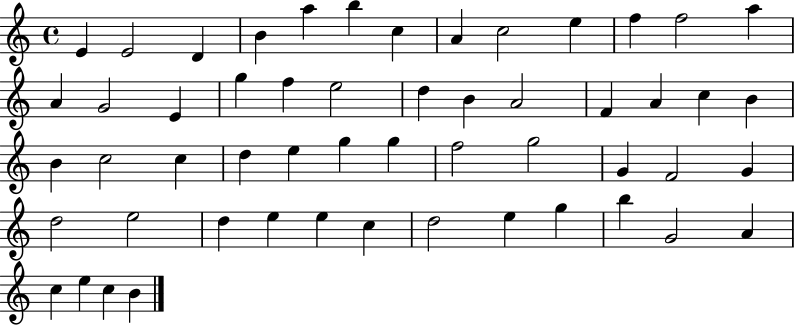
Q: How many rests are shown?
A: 0